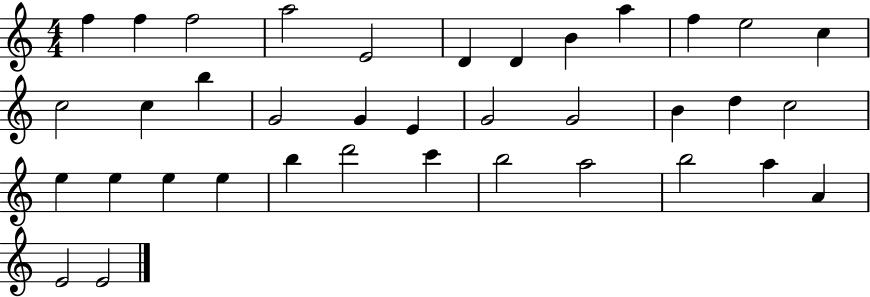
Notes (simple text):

F5/q F5/q F5/h A5/h E4/h D4/q D4/q B4/q A5/q F5/q E5/h C5/q C5/h C5/q B5/q G4/h G4/q E4/q G4/h G4/h B4/q D5/q C5/h E5/q E5/q E5/q E5/q B5/q D6/h C6/q B5/h A5/h B5/h A5/q A4/q E4/h E4/h